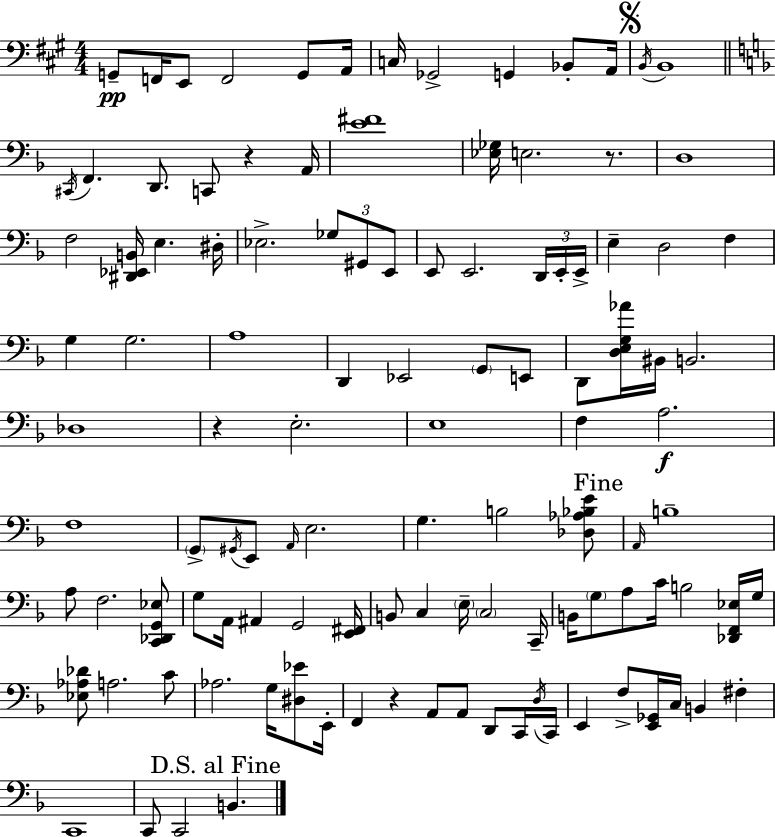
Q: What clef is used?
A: bass